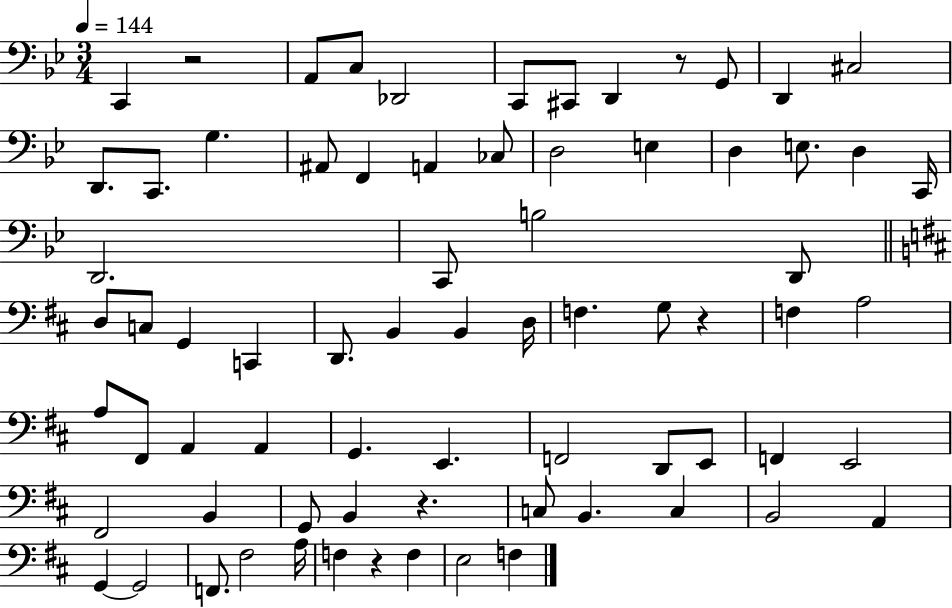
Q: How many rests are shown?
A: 5